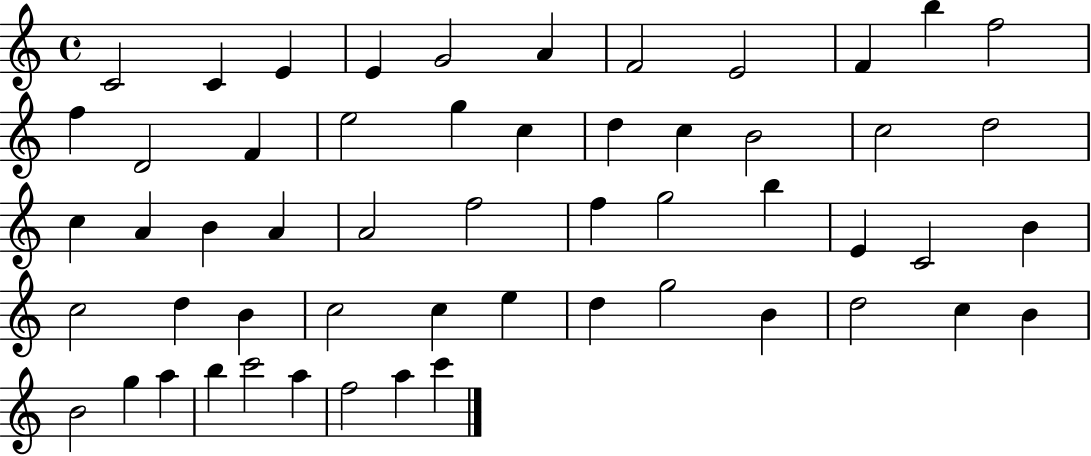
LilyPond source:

{
  \clef treble
  \time 4/4
  \defaultTimeSignature
  \key c \major
  c'2 c'4 e'4 | e'4 g'2 a'4 | f'2 e'2 | f'4 b''4 f''2 | \break f''4 d'2 f'4 | e''2 g''4 c''4 | d''4 c''4 b'2 | c''2 d''2 | \break c''4 a'4 b'4 a'4 | a'2 f''2 | f''4 g''2 b''4 | e'4 c'2 b'4 | \break c''2 d''4 b'4 | c''2 c''4 e''4 | d''4 g''2 b'4 | d''2 c''4 b'4 | \break b'2 g''4 a''4 | b''4 c'''2 a''4 | f''2 a''4 c'''4 | \bar "|."
}